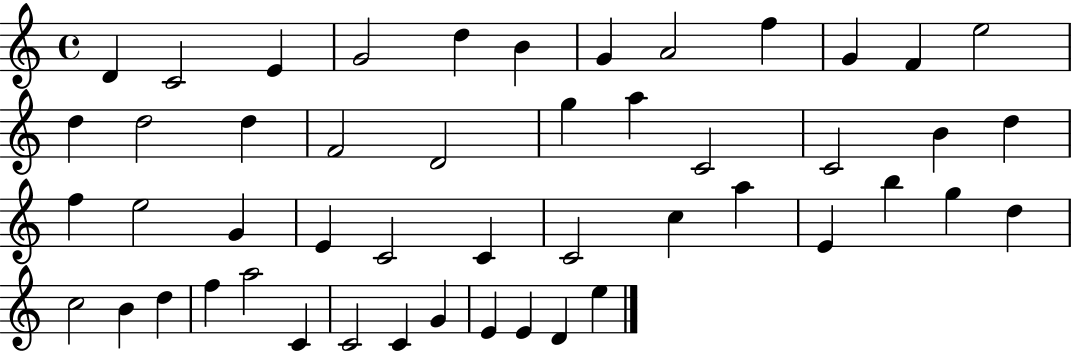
{
  \clef treble
  \time 4/4
  \defaultTimeSignature
  \key c \major
  d'4 c'2 e'4 | g'2 d''4 b'4 | g'4 a'2 f''4 | g'4 f'4 e''2 | \break d''4 d''2 d''4 | f'2 d'2 | g''4 a''4 c'2 | c'2 b'4 d''4 | \break f''4 e''2 g'4 | e'4 c'2 c'4 | c'2 c''4 a''4 | e'4 b''4 g''4 d''4 | \break c''2 b'4 d''4 | f''4 a''2 c'4 | c'2 c'4 g'4 | e'4 e'4 d'4 e''4 | \break \bar "|."
}